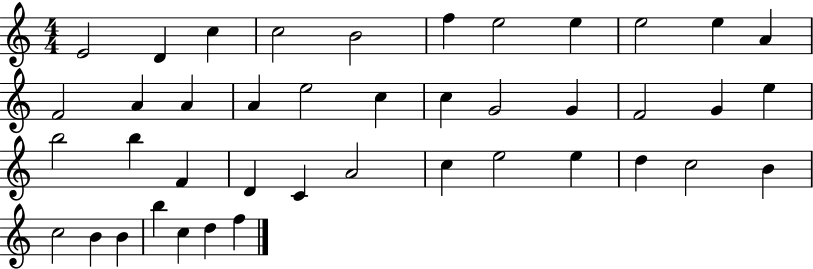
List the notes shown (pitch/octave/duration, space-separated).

E4/h D4/q C5/q C5/h B4/h F5/q E5/h E5/q E5/h E5/q A4/q F4/h A4/q A4/q A4/q E5/h C5/q C5/q G4/h G4/q F4/h G4/q E5/q B5/h B5/q F4/q D4/q C4/q A4/h C5/q E5/h E5/q D5/q C5/h B4/q C5/h B4/q B4/q B5/q C5/q D5/q F5/q